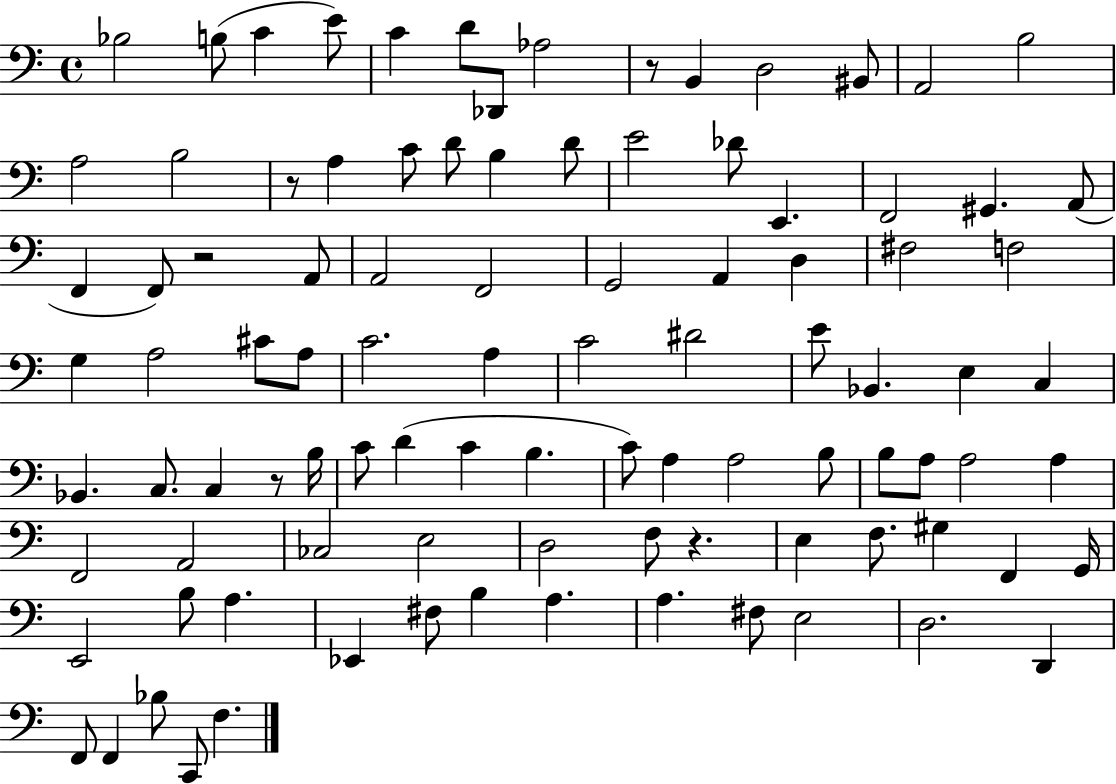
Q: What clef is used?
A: bass